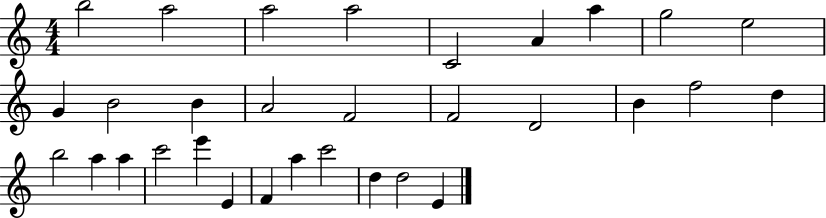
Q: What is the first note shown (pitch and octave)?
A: B5